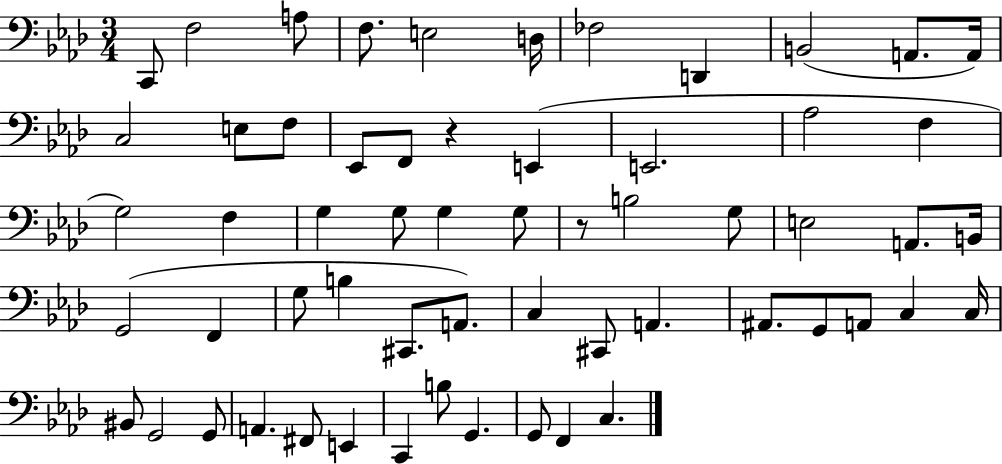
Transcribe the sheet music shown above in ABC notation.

X:1
T:
M:3/4
L:1/8
K:Ab clef=bass
C,, F,4 =A, | F,3/2 =E,4 =D,/2 | _F,4 =D,,2 | (=B,,4 =A,,3/2 =A,,/2) |
C,4 =E, F, | E,, F,, z2 (=E,,2 | =E,,6 | A,4 F,2 |
G,4) F,2 | G,2 G, G,2 G, | z =B,4 G, | =E,4 =A,,3/2 =B,,/2 |
(G,,4 F,,2 | G, =B,2 ^C,,3/2 =A,,3/2) | C,2 ^C,, =A,,3 | ^A,,3/2 G,, =A,, C,2 C,/2 |
^B,, G,,4 G,, | =A,,3 ^F,, =E,,2 | C,,2 =B, G,,3 | G,, F,,2 C,3 |]